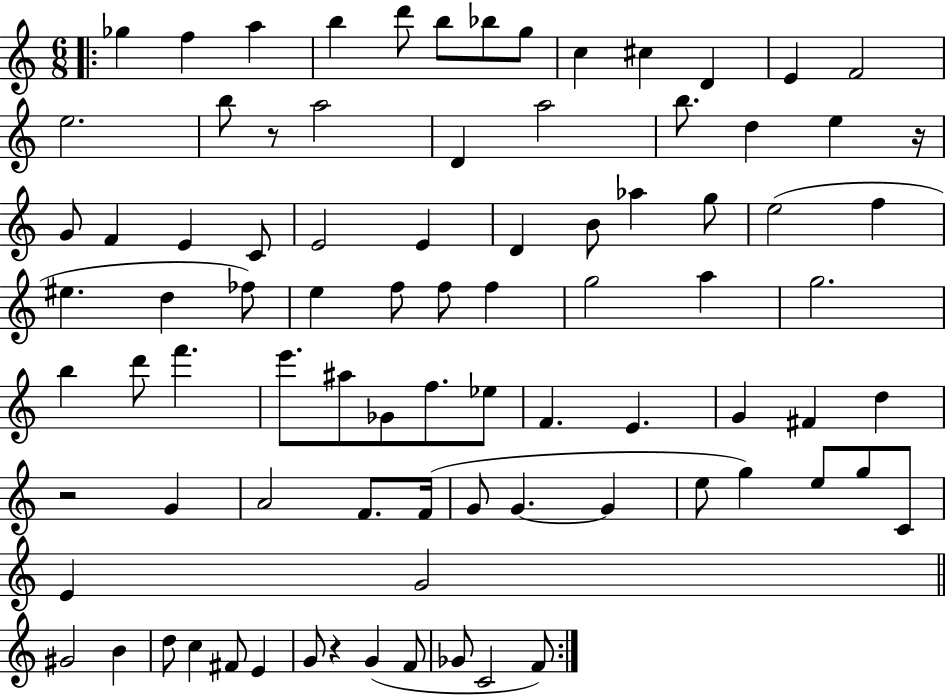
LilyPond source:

{
  \clef treble
  \numericTimeSignature
  \time 6/8
  \key c \major
  \repeat volta 2 { \bar ".|:" ges''4 f''4 a''4 | b''4 d'''8 b''8 bes''8 g''8 | c''4 cis''4 d'4 | e'4 f'2 | \break e''2. | b''8 r8 a''2 | d'4 a''2 | b''8. d''4 e''4 r16 | \break g'8 f'4 e'4 c'8 | e'2 e'4 | d'4 b'8 aes''4 g''8 | e''2( f''4 | \break eis''4. d''4 fes''8) | e''4 f''8 f''8 f''4 | g''2 a''4 | g''2. | \break b''4 d'''8 f'''4. | e'''8. ais''8 ges'8 f''8. ees''8 | f'4. e'4. | g'4 fis'4 d''4 | \break r2 g'4 | a'2 f'8. f'16( | g'8 g'4.~ g'4 | e''8 g''4) e''8 g''8 c'8 | \break e'4 g'2 | \bar "||" \break \key a \minor gis'2 b'4 | d''8 c''4 fis'8 e'4 | g'8 r4 g'4( f'8 | ges'8 c'2 f'8) | \break }
}